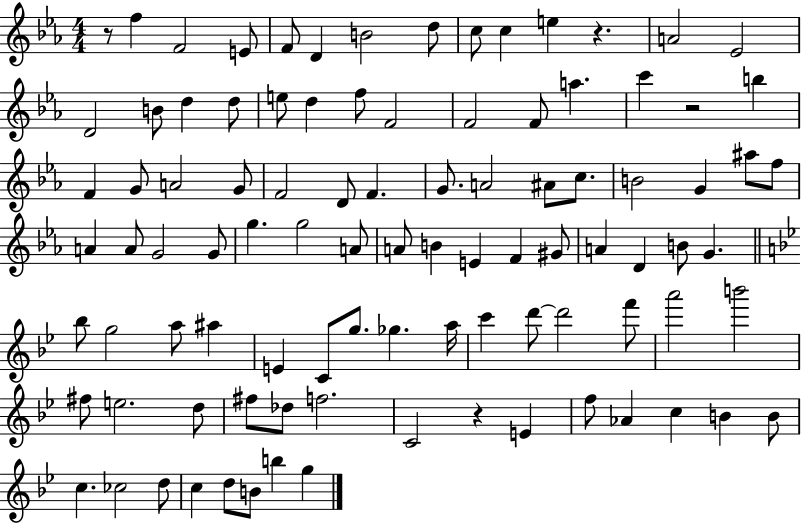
{
  \clef treble
  \numericTimeSignature
  \time 4/4
  \key ees \major
  r8 f''4 f'2 e'8 | f'8 d'4 b'2 d''8 | c''8 c''4 e''4 r4. | a'2 ees'2 | \break d'2 b'8 d''4 d''8 | e''8 d''4 f''8 f'2 | f'2 f'8 a''4. | c'''4 r2 b''4 | \break f'4 g'8 a'2 g'8 | f'2 d'8 f'4. | g'8. a'2 ais'8 c''8. | b'2 g'4 ais''8 f''8 | \break a'4 a'8 g'2 g'8 | g''4. g''2 a'8 | a'8 b'4 e'4 f'4 gis'8 | a'4 d'4 b'8 g'4. | \break \bar "||" \break \key g \minor bes''8 g''2 a''8 ais''4 | e'4 c'8 g''8. ges''4. a''16 | c'''4 d'''8~ d'''2 f'''8 | a'''2 b'''2 | \break fis''8 e''2. d''8 | fis''8 des''8 f''2. | c'2 r4 e'4 | f''8 aes'4 c''4 b'4 b'8 | \break c''4. ces''2 d''8 | c''4 d''8 b'8 b''4 g''4 | \bar "|."
}